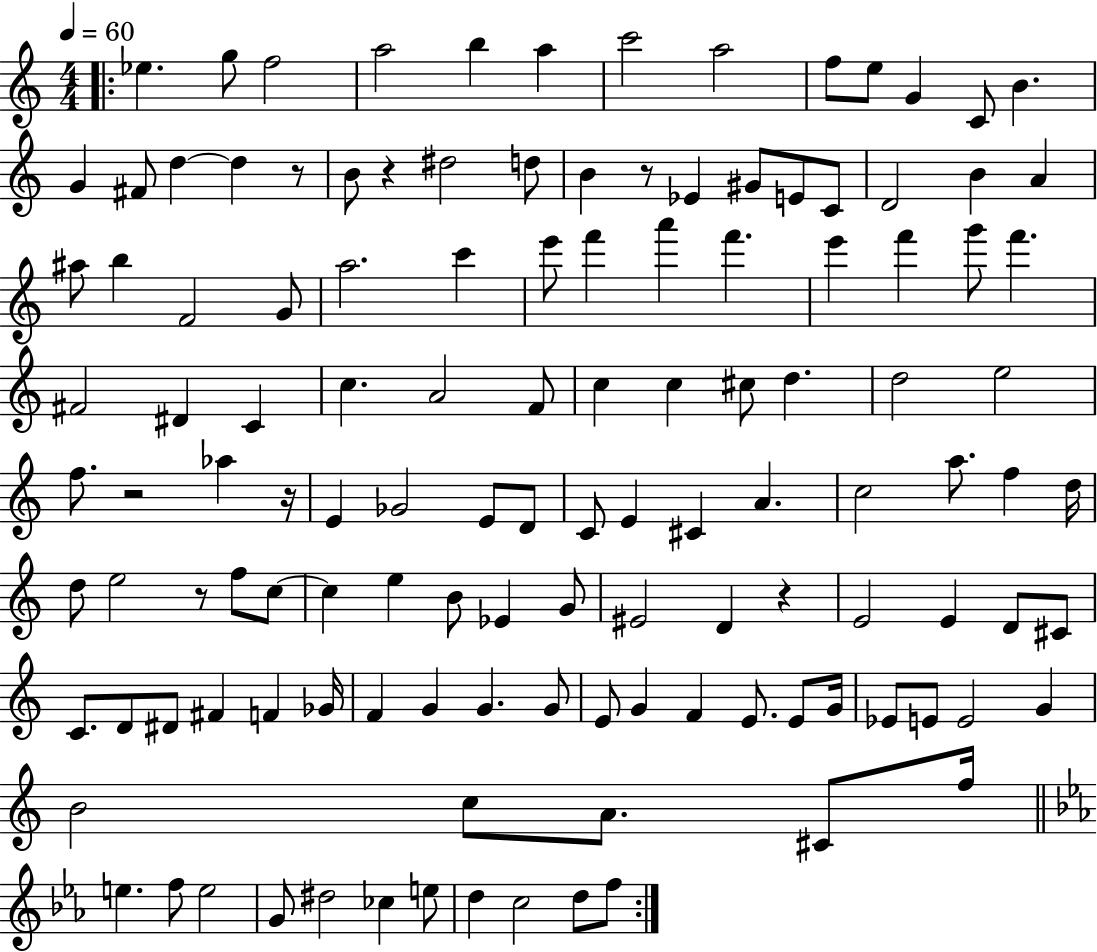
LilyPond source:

{
  \clef treble
  \numericTimeSignature
  \time 4/4
  \key c \major
  \tempo 4 = 60
  \repeat volta 2 { \bar ".|:" ees''4. g''8 f''2 | a''2 b''4 a''4 | c'''2 a''2 | f''8 e''8 g'4 c'8 b'4. | \break g'4 fis'8 d''4~ d''4 r8 | b'8 r4 dis''2 d''8 | b'4 r8 ees'4 gis'8 e'8 c'8 | d'2 b'4 a'4 | \break ais''8 b''4 f'2 g'8 | a''2. c'''4 | e'''8 f'''4 a'''4 f'''4. | e'''4 f'''4 g'''8 f'''4. | \break fis'2 dis'4 c'4 | c''4. a'2 f'8 | c''4 c''4 cis''8 d''4. | d''2 e''2 | \break f''8. r2 aes''4 r16 | e'4 ges'2 e'8 d'8 | c'8 e'4 cis'4 a'4. | c''2 a''8. f''4 d''16 | \break d''8 e''2 r8 f''8 c''8~ | c''4 e''4 b'8 ees'4 g'8 | eis'2 d'4 r4 | e'2 e'4 d'8 cis'8 | \break c'8. d'8 dis'8 fis'4 f'4 ges'16 | f'4 g'4 g'4. g'8 | e'8 g'4 f'4 e'8. e'8 g'16 | ees'8 e'8 e'2 g'4 | \break b'2 c''8 a'8. cis'8 f''16 | \bar "||" \break \key ees \major e''4. f''8 e''2 | g'8 dis''2 ces''4 e''8 | d''4 c''2 d''8 f''8 | }
}